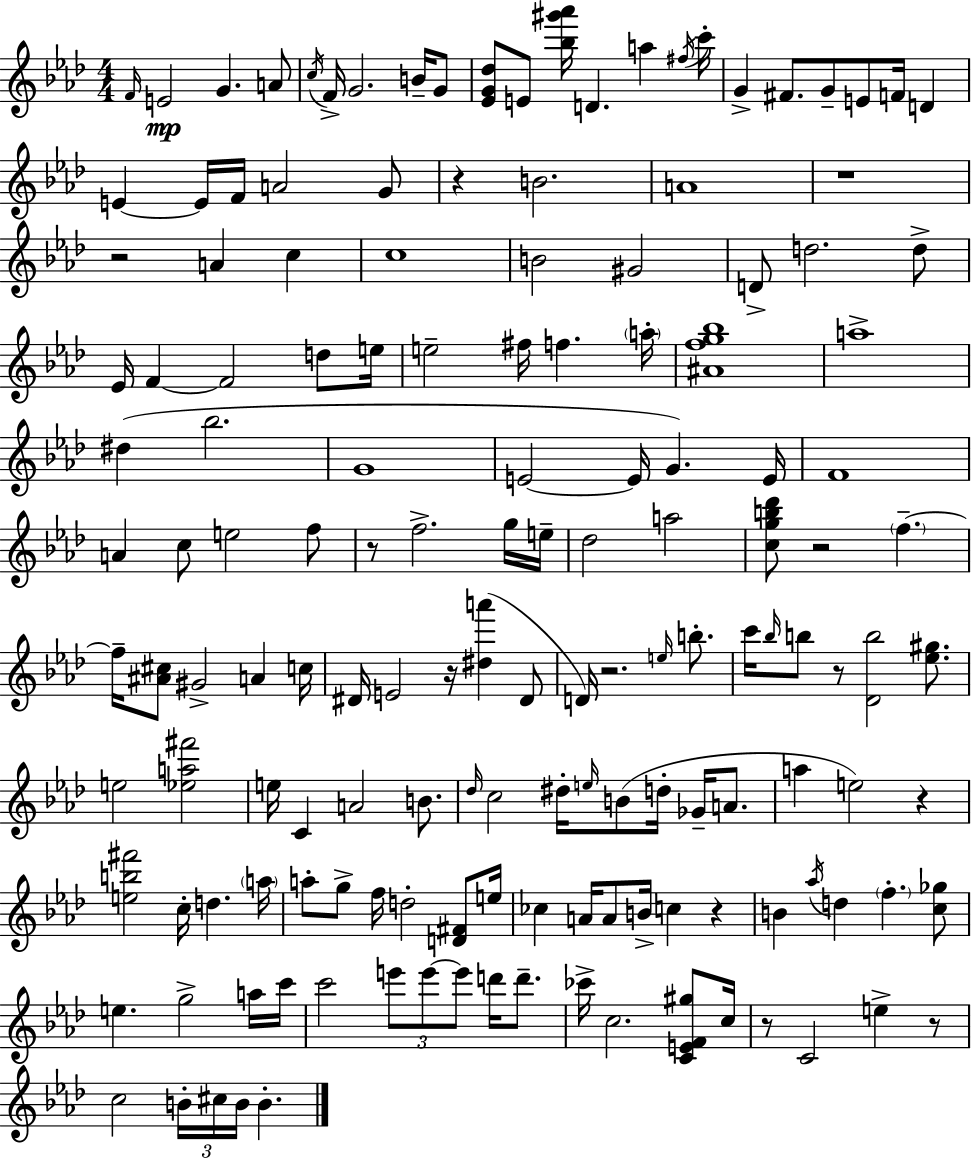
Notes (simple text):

{F4/s} E4/h G4/q. A4/e {C5/s} F4/s G4/h. B4/s G4/e [Eb4,G4,Db5]/e E4/e [Bb5,G#6,Ab6]/s D4/q. A5/q {F#5/s} C6/s G4/q F#4/e. G4/e E4/e F4/s D4/q E4/q E4/s F4/s A4/h G4/e R/q B4/h. A4/w R/w R/h A4/q C5/q C5/w B4/h G#4/h D4/e D5/h. D5/e Eb4/s F4/q F4/h D5/e E5/s E5/h F#5/s F5/q. A5/s [A#4,F5,G5,Bb5]/w A5/w D#5/q Bb5/h. G4/w E4/h E4/s G4/q. E4/s F4/w A4/q C5/e E5/h F5/e R/e F5/h. G5/s E5/s Db5/h A5/h [C5,G5,B5,Db6]/e R/h F5/q. F5/s [A#4,C#5]/e G#4/h A4/q C5/s D#4/s E4/h R/s [D#5,A6]/q D#4/e D4/s R/h. {E5/s} B5/e. C6/s {Bb5/s} B5/e R/e [Db4,B5]/h [Eb5,G#5]/e. E5/h [Eb5,A5,F#6]/h E5/s C4/q A4/h B4/e. {Db5/s} C5/h D#5/s {E5/s} B4/e D5/s Gb4/s A4/e. A5/q E5/h R/q [E5,B5,F#6]/h C5/s D5/q. A5/s A5/e G5/e F5/s D5/h [D4,F#4]/e E5/s Cb5/q A4/s A4/e B4/s C5/q R/q B4/q {Ab5/s} D5/q F5/q. [C5,Gb5]/e E5/q. G5/h A5/s C6/s C6/h 3(E6/e E6/e E6/e) D6/s D6/e. Cb6/s C5/h. [C4,E4,F4,G#5]/e C5/s R/e C4/h E5/q R/e C5/h 3(B4/s C#5/s B4/s) B4/q.